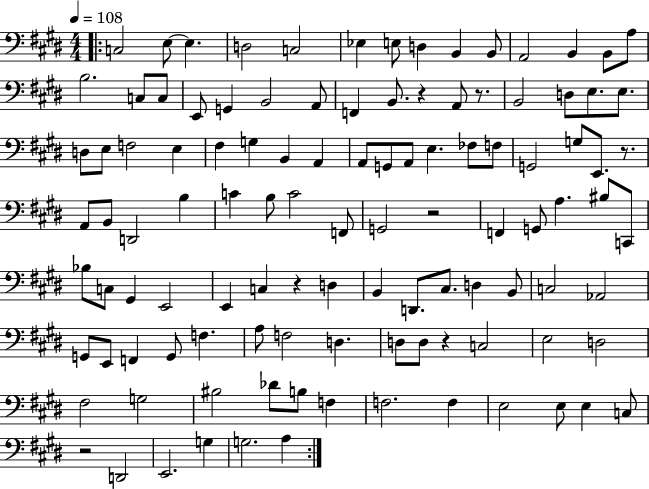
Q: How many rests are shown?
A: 7